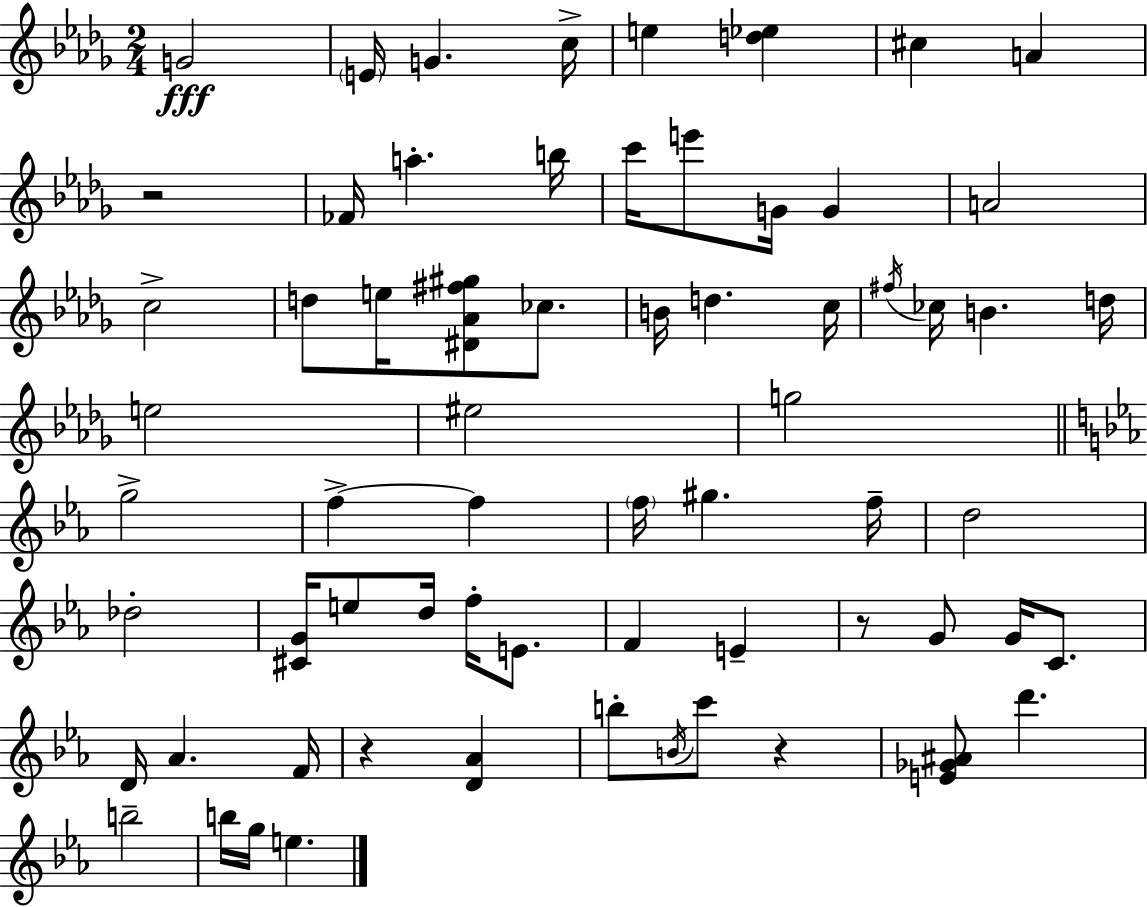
X:1
T:
M:2/4
L:1/8
K:Bbm
!fff!=G4 | =E/2 =G3 !accent!c/2 | =e2 [=d_e]2 | ^c2 =A2 |
z4 | _F/2 .=a3 =b/2 | c'/2 =e' =G/2 =G2 | =A4 |
!accent!c4 | =d =e/2 [^DA^f^g] _c3/2 | =B/2 =d3 c/2 | {/^f/2} _c/2 =B3 =d/2 |
=e4 | ^e4 | =g4 ||
K:Eb
!accent!g4 | !accent!f2- f2 | f/2 ^g3 !tenuto!f/2 | d4 |
._d4 | [^CG]/2 =e d/2 .f/2 =E3/2 | F2 !tenuto!=E2 | z G G/2 C3/2 |
D/2 A3 F/2 | z2 [DA]2 | .=b {/=B/2} c' z2 | [=E_G^A] d'3 |
!tenuto!=b4 | =b/2 g/2 =e3 |]